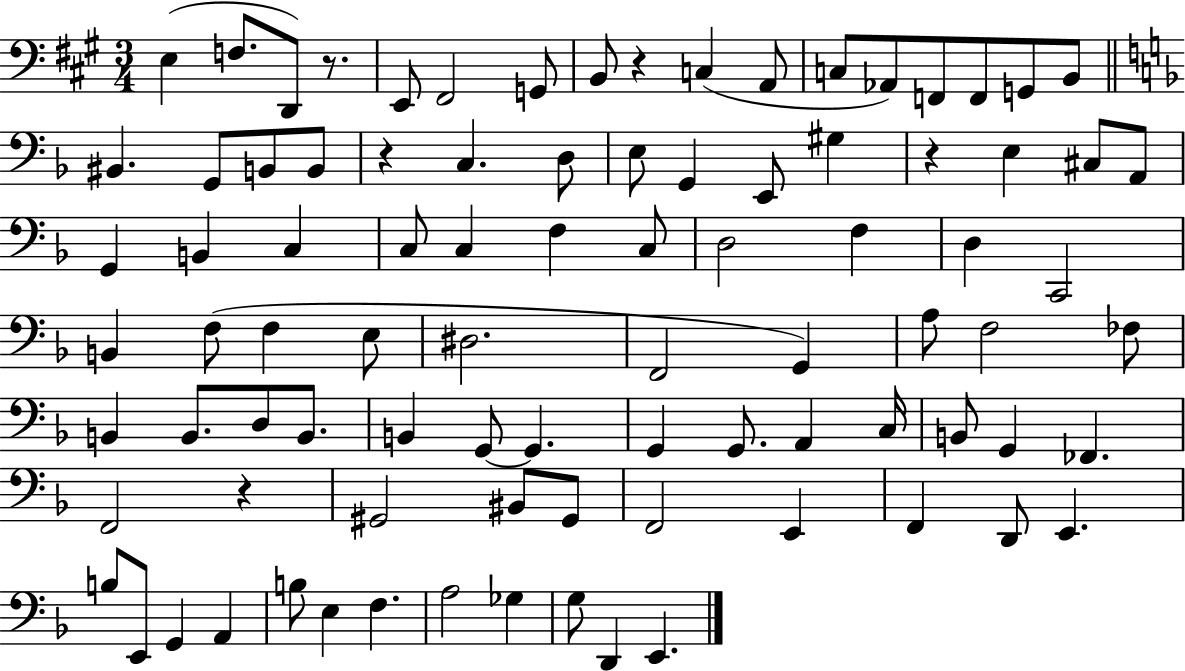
E3/q F3/e. D2/e R/e. E2/e F#2/h G2/e B2/e R/q C3/q A2/e C3/e Ab2/e F2/e F2/e G2/e B2/e B#2/q. G2/e B2/e B2/e R/q C3/q. D3/e E3/e G2/q E2/e G#3/q R/q E3/q C#3/e A2/e G2/q B2/q C3/q C3/e C3/q F3/q C3/e D3/h F3/q D3/q C2/h B2/q F3/e F3/q E3/e D#3/h. F2/h G2/q A3/e F3/h Fb3/e B2/q B2/e. D3/e B2/e. B2/q G2/e G2/q. G2/q G2/e. A2/q C3/s B2/e G2/q Fb2/q. F2/h R/q G#2/h B#2/e G#2/e F2/h E2/q F2/q D2/e E2/q. B3/e E2/e G2/q A2/q B3/e E3/q F3/q. A3/h Gb3/q G3/e D2/q E2/q.